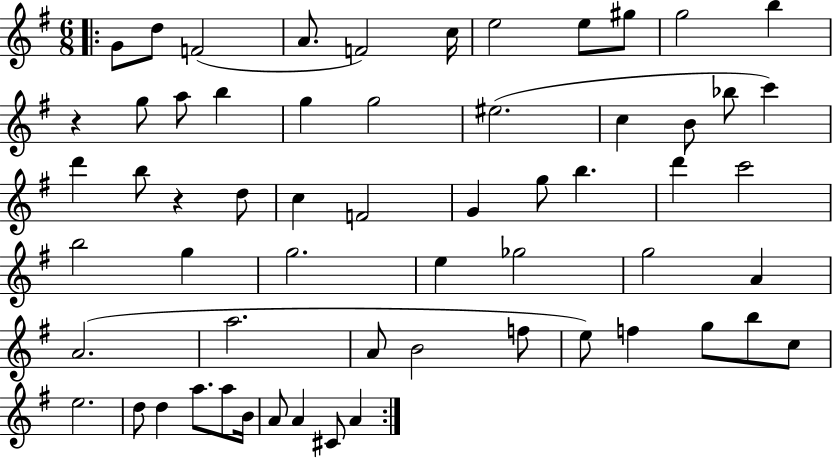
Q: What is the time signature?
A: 6/8